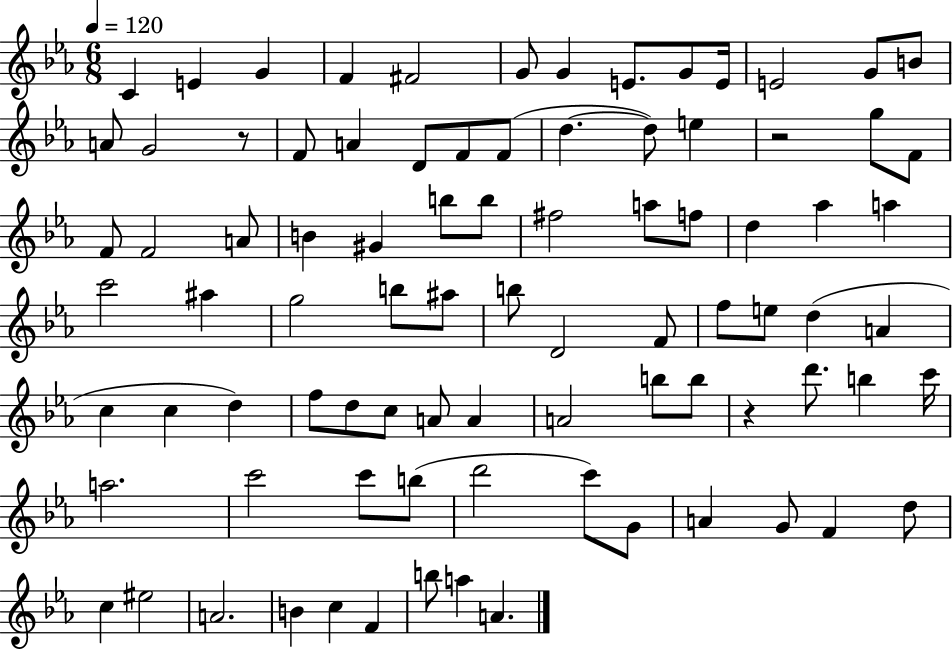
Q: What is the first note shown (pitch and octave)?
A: C4